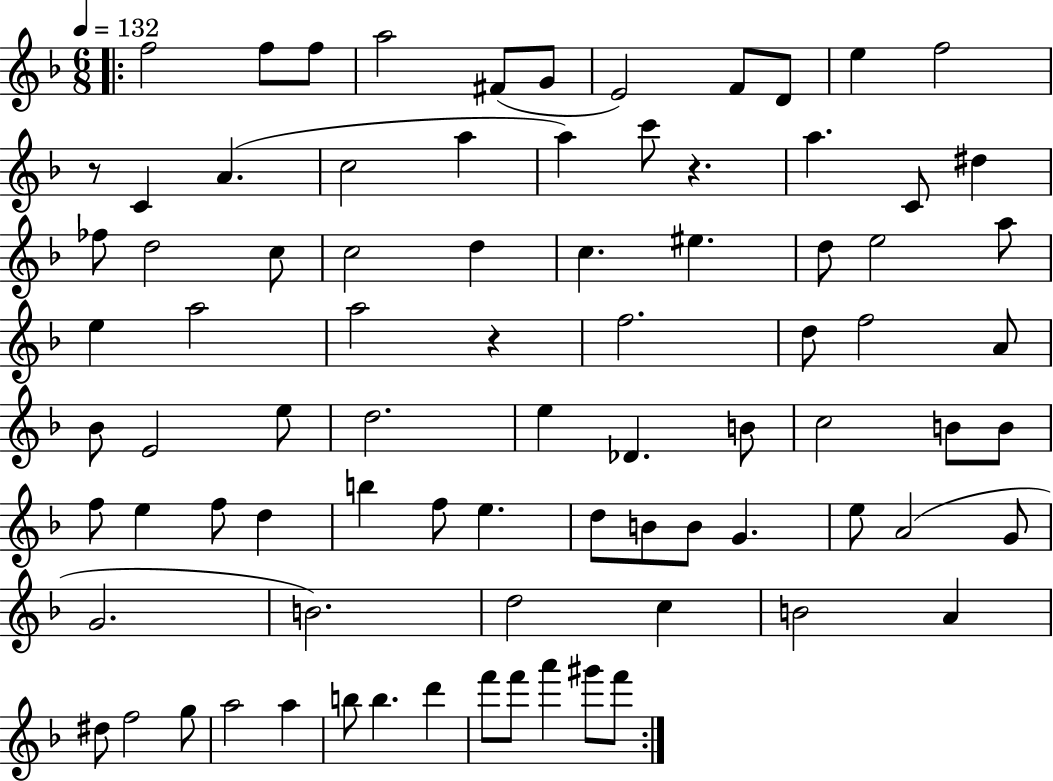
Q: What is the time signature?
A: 6/8